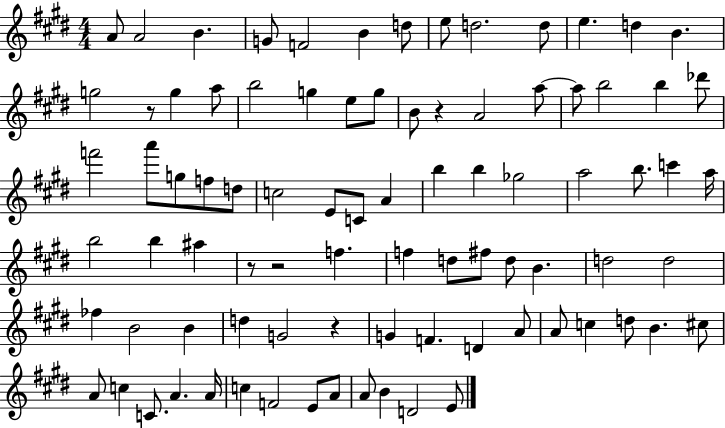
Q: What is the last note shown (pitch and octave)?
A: E4